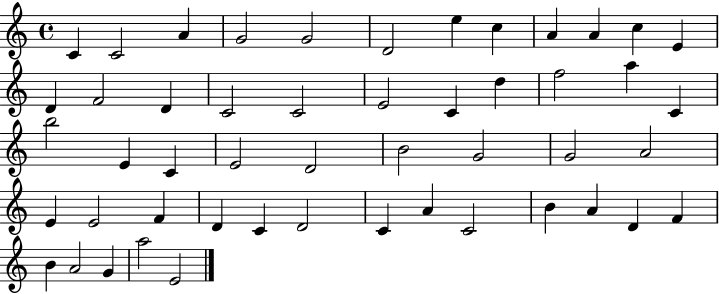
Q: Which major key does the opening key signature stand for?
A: C major